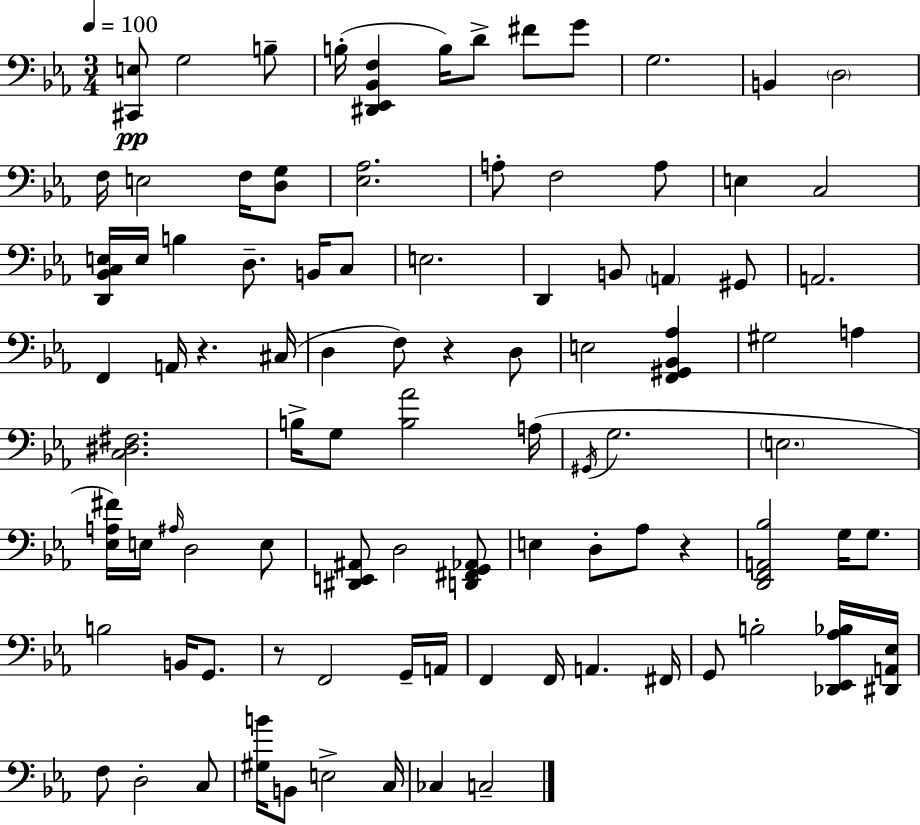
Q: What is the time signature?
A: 3/4